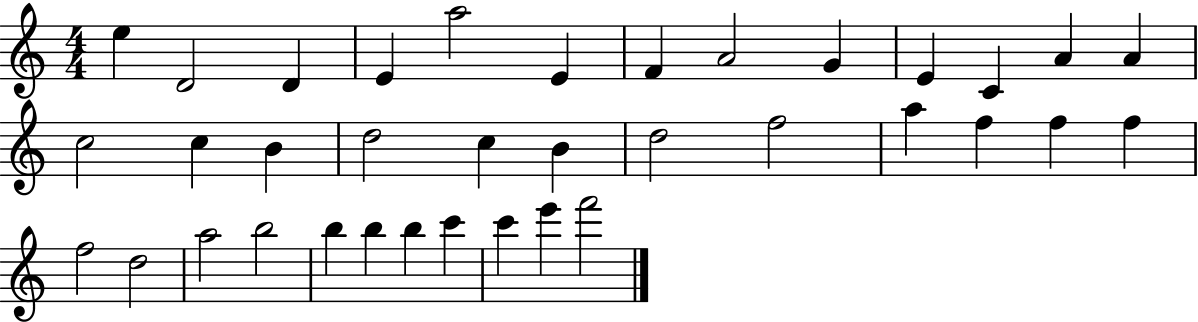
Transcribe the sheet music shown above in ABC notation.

X:1
T:
M:4/4
L:1/8
K:C
e2 D4 D2 | E2 a4 E2 | F2 A4 G2 | E2 C2 A2 A2 |
c4 c2 B2 | d4 c2 B2 | d4 f4 | a2 f2 f2 f2 |
f4 d4 | a4 b4 | b2 b2 b2 c'2 | c'2 e'2 f'4 |]